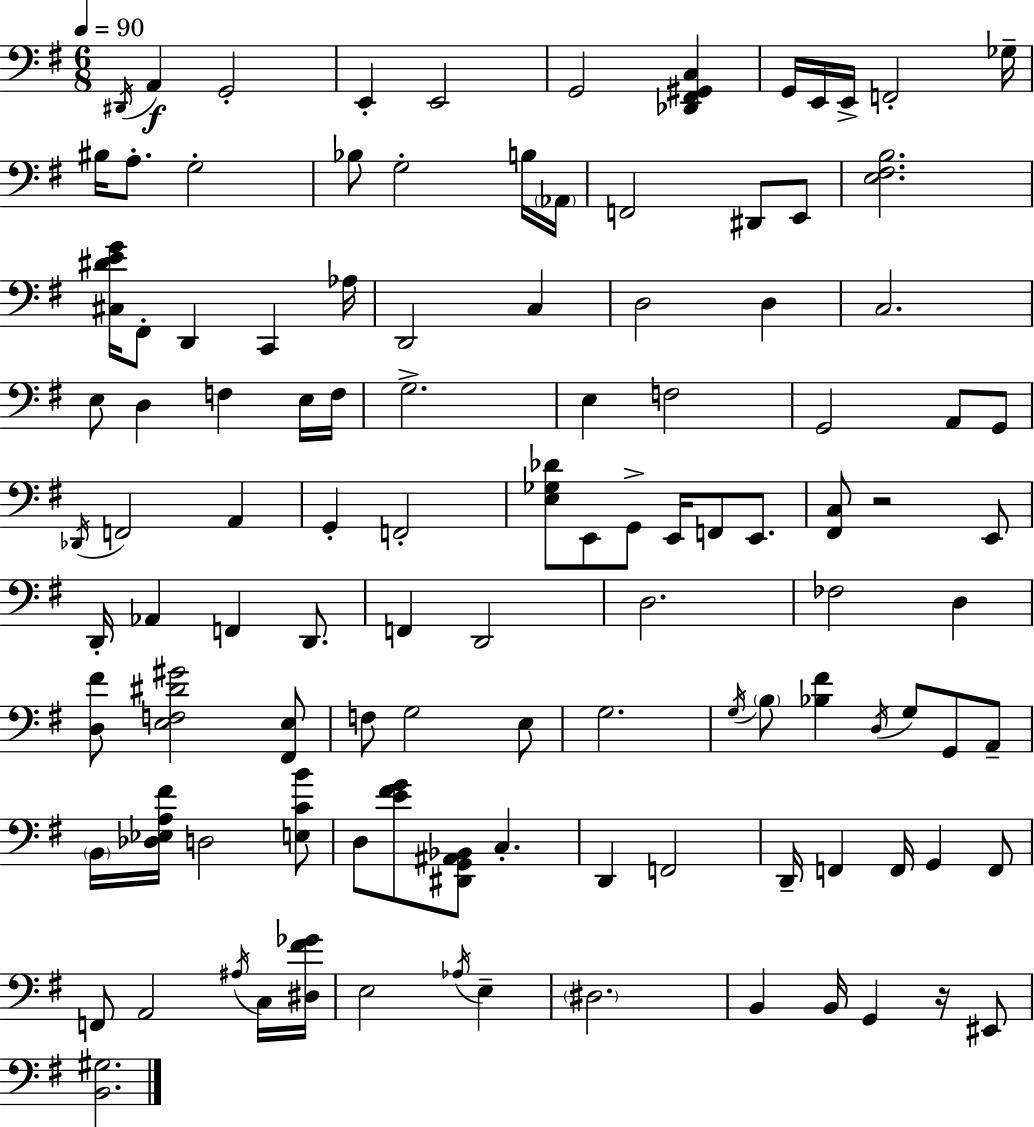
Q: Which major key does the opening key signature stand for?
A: G major